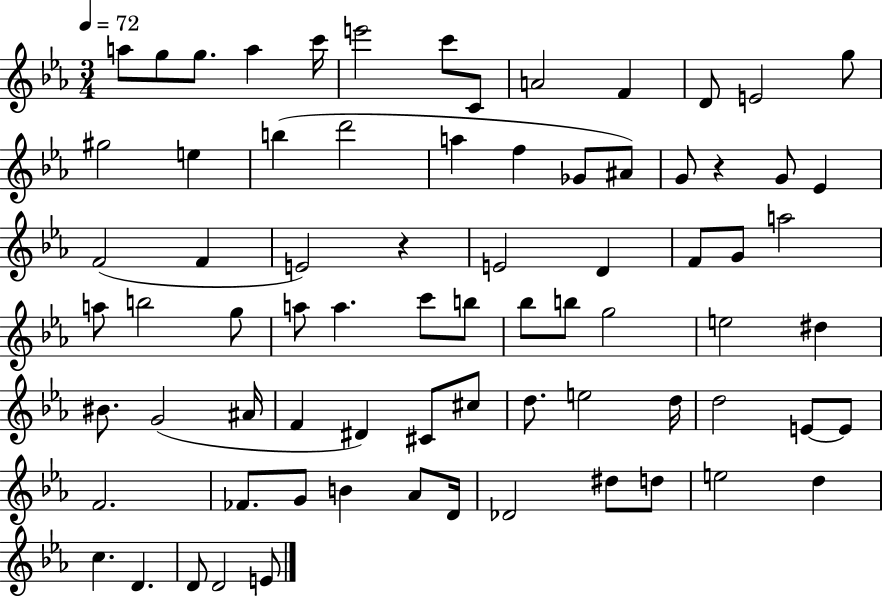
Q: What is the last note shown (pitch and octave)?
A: E4